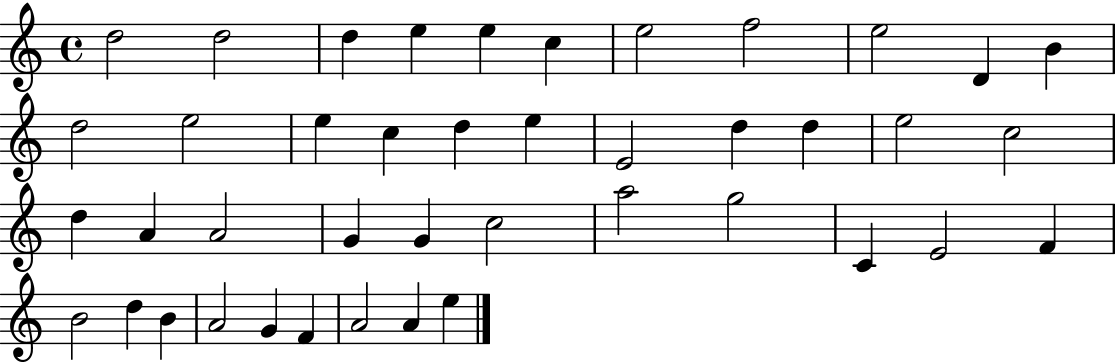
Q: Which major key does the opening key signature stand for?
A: C major